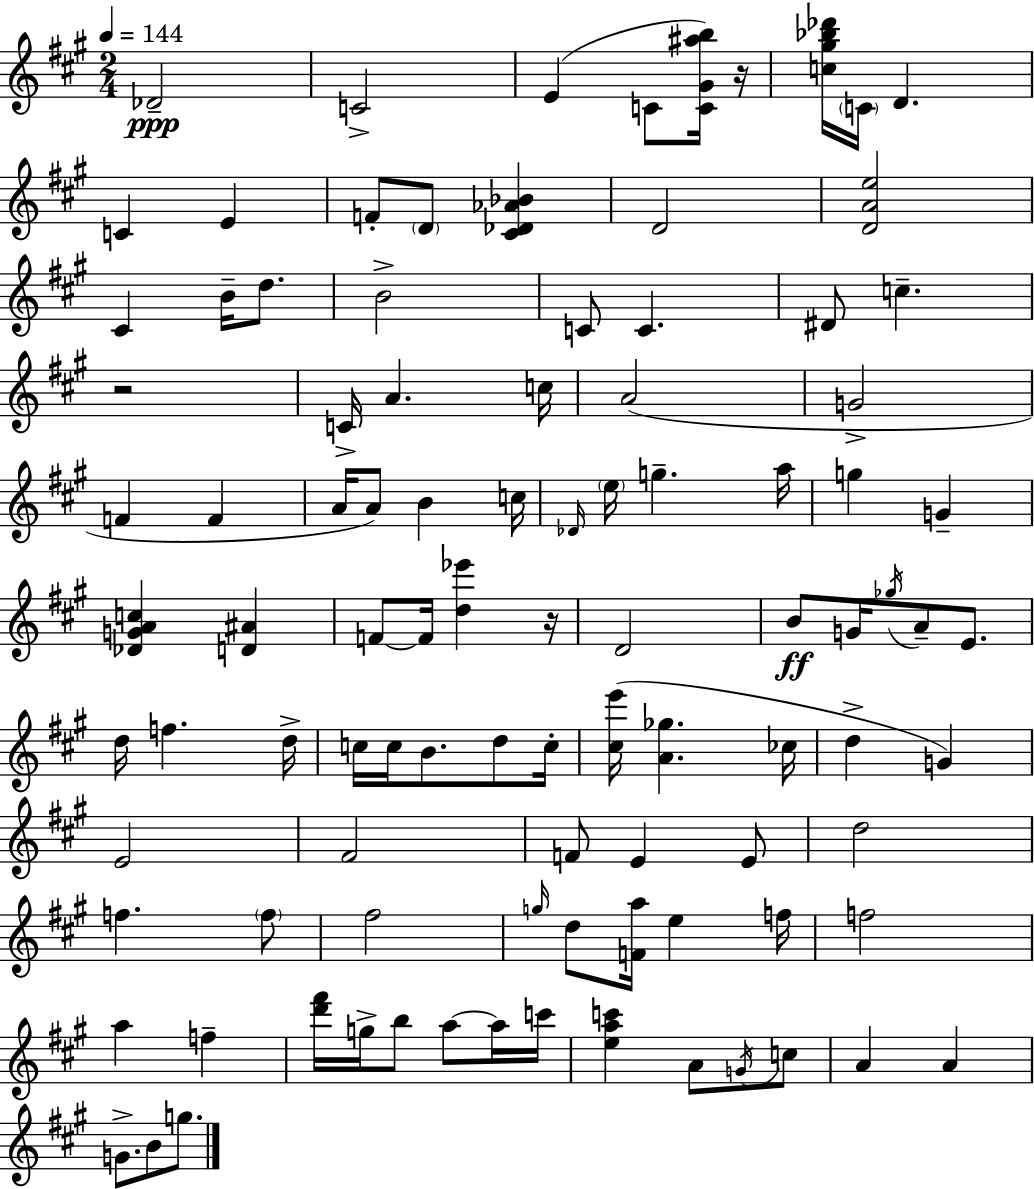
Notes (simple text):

Db4/h C4/h E4/q C4/e [C4,G#4,A#5,B5]/s R/s [C5,G#5,Bb5,Db6]/s C4/s D4/q. C4/q E4/q F4/e D4/e [C#4,Db4,Ab4,Bb4]/q D4/h [D4,A4,E5]/h C#4/q B4/s D5/e. B4/h C4/e C4/q. D#4/e C5/q. R/h C4/s A4/q. C5/s A4/h G4/h F4/q F4/q A4/s A4/e B4/q C5/s {Db4/s} E5/s G5/q. A5/s G5/q G4/q [Db4,G4,A4,C5]/q [D4,A#4]/q F4/e F4/s [D5,Eb6]/q R/s D4/h B4/e G4/s {Gb5/s} A4/e E4/e. D5/s F5/q. D5/s C5/s C5/s B4/e. D5/e C5/s [C#5,E6]/s [A4,Gb5]/q. Cb5/s D5/q G4/q E4/h F#4/h F4/e E4/q E4/e D5/h F5/q. F5/e F#5/h {G5/s} D5/e [F4,A5]/s E5/q F5/s F5/h A5/q F5/q [D6,F#6]/s G5/s B5/e A5/e A5/s C6/s [E5,A5,C6]/q A4/e {G4/s} C5/e A4/q A4/q G4/e. B4/e G5/e.